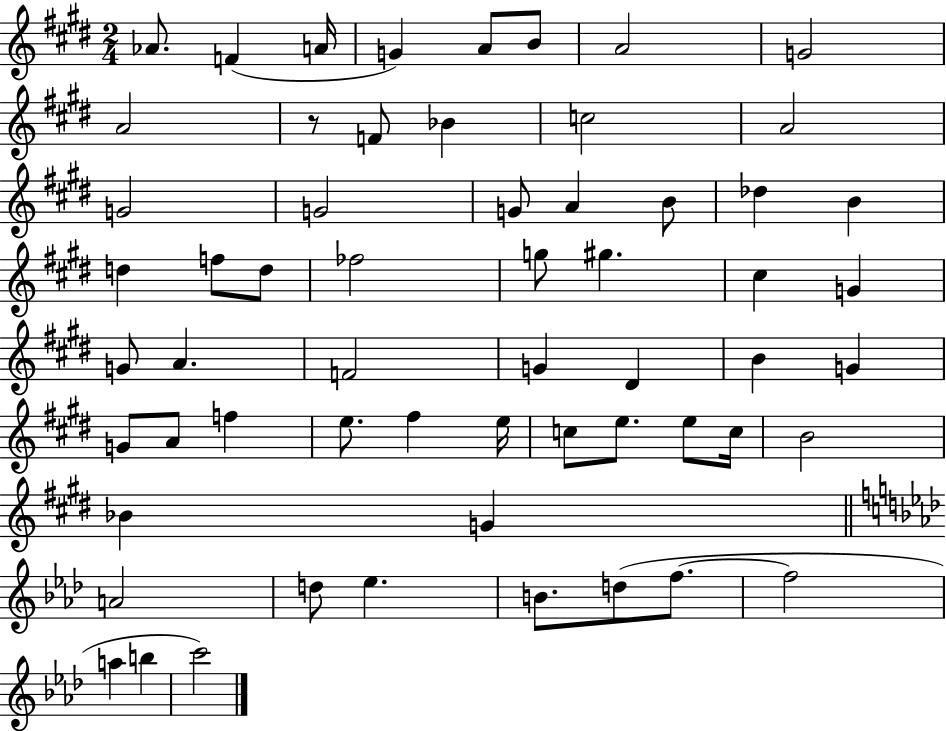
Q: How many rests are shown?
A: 1